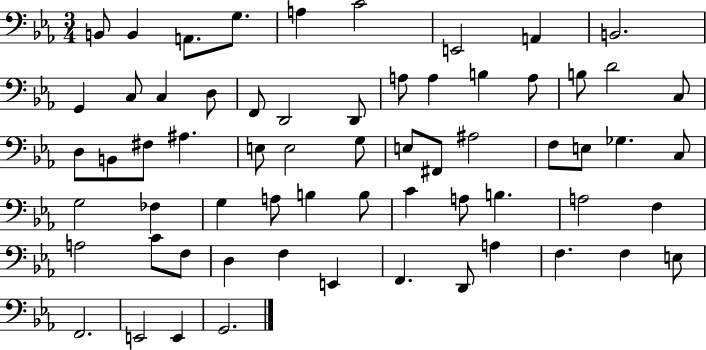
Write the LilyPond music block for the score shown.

{
  \clef bass
  \numericTimeSignature
  \time 3/4
  \key ees \major
  b,8 b,4 a,8. g8. | a4 c'2 | e,2 a,4 | b,2. | \break g,4 c8 c4 d8 | f,8 d,2 d,8 | a8 a4 b4 a8 | b8 d'2 c8 | \break d8 b,8 fis8 ais4. | e8 e2 g8 | e8 fis,8 ais2 | f8 e8 ges4. c8 | \break g2 fes4 | g4 a8 b4 b8 | c'4 a8 b4. | a2 f4 | \break a2 c'8 f8 | d4 f4 e,4 | f,4. d,8 a4 | f4. f4 e8 | \break f,2. | e,2 e,4 | g,2. | \bar "|."
}